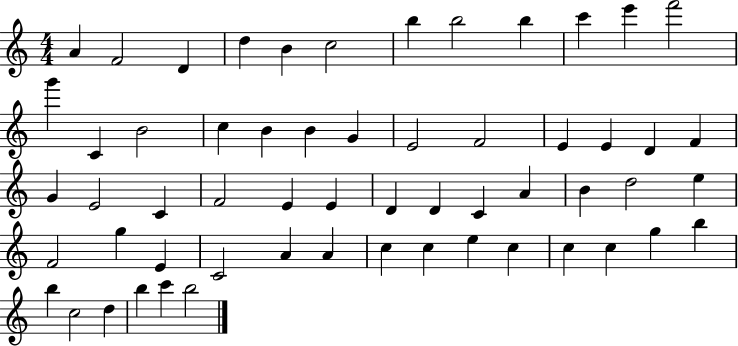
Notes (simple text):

A4/q F4/h D4/q D5/q B4/q C5/h B5/q B5/h B5/q C6/q E6/q F6/h G6/q C4/q B4/h C5/q B4/q B4/q G4/q E4/h F4/h E4/q E4/q D4/q F4/q G4/q E4/h C4/q F4/h E4/q E4/q D4/q D4/q C4/q A4/q B4/q D5/h E5/q F4/h G5/q E4/q C4/h A4/q A4/q C5/q C5/q E5/q C5/q C5/q C5/q G5/q B5/q B5/q C5/h D5/q B5/q C6/q B5/h